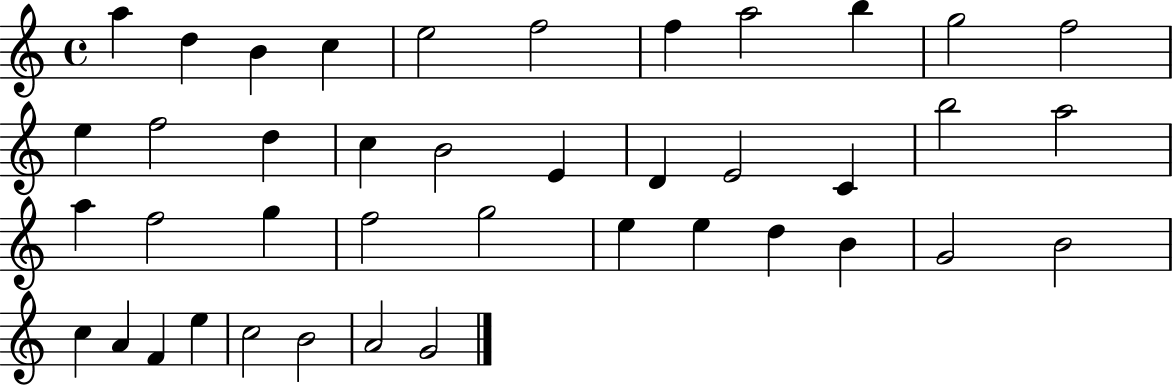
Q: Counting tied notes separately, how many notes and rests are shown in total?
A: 41